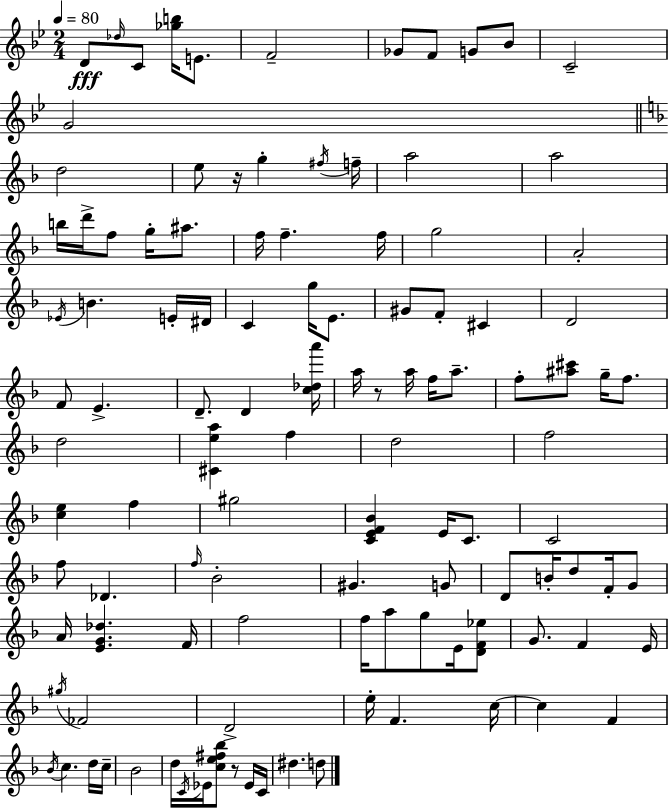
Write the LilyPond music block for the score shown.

{
  \clef treble
  \numericTimeSignature
  \time 2/4
  \key bes \major
  \tempo 4 = 80
  d'8\fff \grace { des''16 } c'8 <ges'' b''>16 e'8. | f'2-- | ges'8 f'8 g'8 bes'8 | c'2-- | \break g'2 | \bar "||" \break \key d \minor d''2 | e''8 r16 g''4-. \acciaccatura { fis''16 } f''16-- | a''2 | a''2 | \break b''16 d'''16-> f''8 g''16-. ais''8. | f''16 f''4.-- f''16 | g''2 | a'2-. | \break \acciaccatura { ees'16 } b'4. e'16-. dis'16 | c'4 g''16 e'8. | gis'8 f'8-. cis'4 | d'2 | \break f'8 e'4.-> | d'8.-- d'4 <c'' des'' a'''>16 | a''16 r8 a''16 f''16 a''8.-- | f''8-. <ais'' cis'''>8 g''16-- f''8. | \break d''2 | <cis' e'' a''>4 f''4 | d''2 | f''2 | \break <c'' e''>4 f''4 | gis''2 | <c' e' f' bes'>4 e'16 c'8. | c'2 | \break f''8 des'4. | \grace { f''16 } bes'2-. | gis'4. g'8 | d'8 b'16-. d''8 f'16-. g'8 | \break a'16 <e' g' des''>4. f'16 | f''2 | f''16 a''8 g''8 e'16 <d' f' ees''>8 | g'8. f'4 e'16 | \break \acciaccatura { gis''16 } fes'2 | d'2-> | e''16-. f'4. c''16~ | c''4 f'4 | \break \acciaccatura { bes'16 } c''4. d''16 c''16-- | bes'2 | d''16 \acciaccatura { c'16 } ees'16 <c'' e'' fis'' bes''>8 r8 ees'16 c'16 | dis''4. d''8 | \break \bar "|."
}